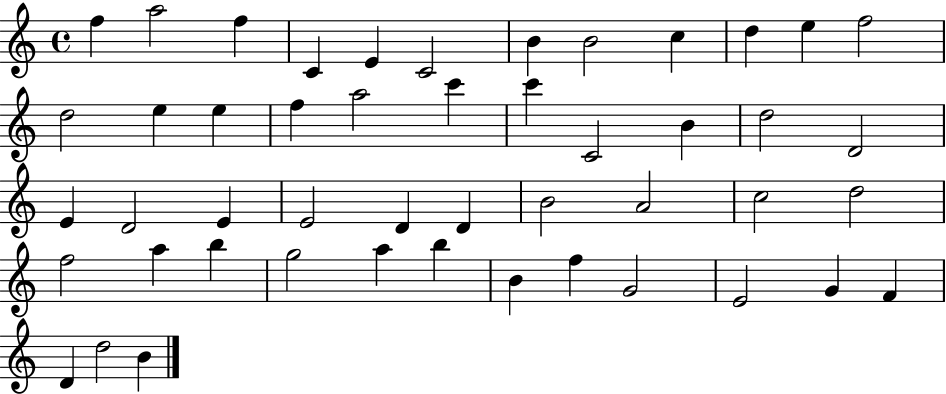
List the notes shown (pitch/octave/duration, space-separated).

F5/q A5/h F5/q C4/q E4/q C4/h B4/q B4/h C5/q D5/q E5/q F5/h D5/h E5/q E5/q F5/q A5/h C6/q C6/q C4/h B4/q D5/h D4/h E4/q D4/h E4/q E4/h D4/q D4/q B4/h A4/h C5/h D5/h F5/h A5/q B5/q G5/h A5/q B5/q B4/q F5/q G4/h E4/h G4/q F4/q D4/q D5/h B4/q